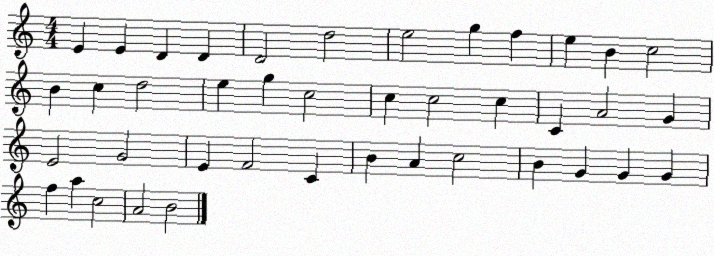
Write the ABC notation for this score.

X:1
T:
M:4/4
L:1/8
K:C
E2 E2 D2 D2 | D4 d4 | e4 g2 f2 | e2 B2 c4 |
B2 c2 d4 | e2 g2 c4 | c2 c4 c2 | C2 A4 G2 |
E4 G4 | E2 F4 C2 | B2 A2 c4 | B2 G2 G2 G2 |
f2 a2 c4 | A4 B4 |]